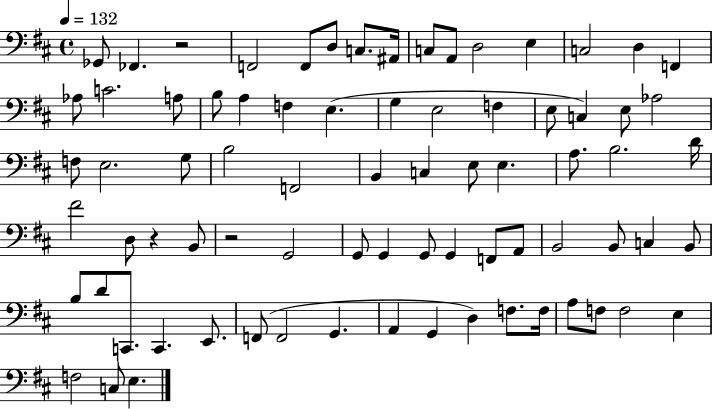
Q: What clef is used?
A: bass